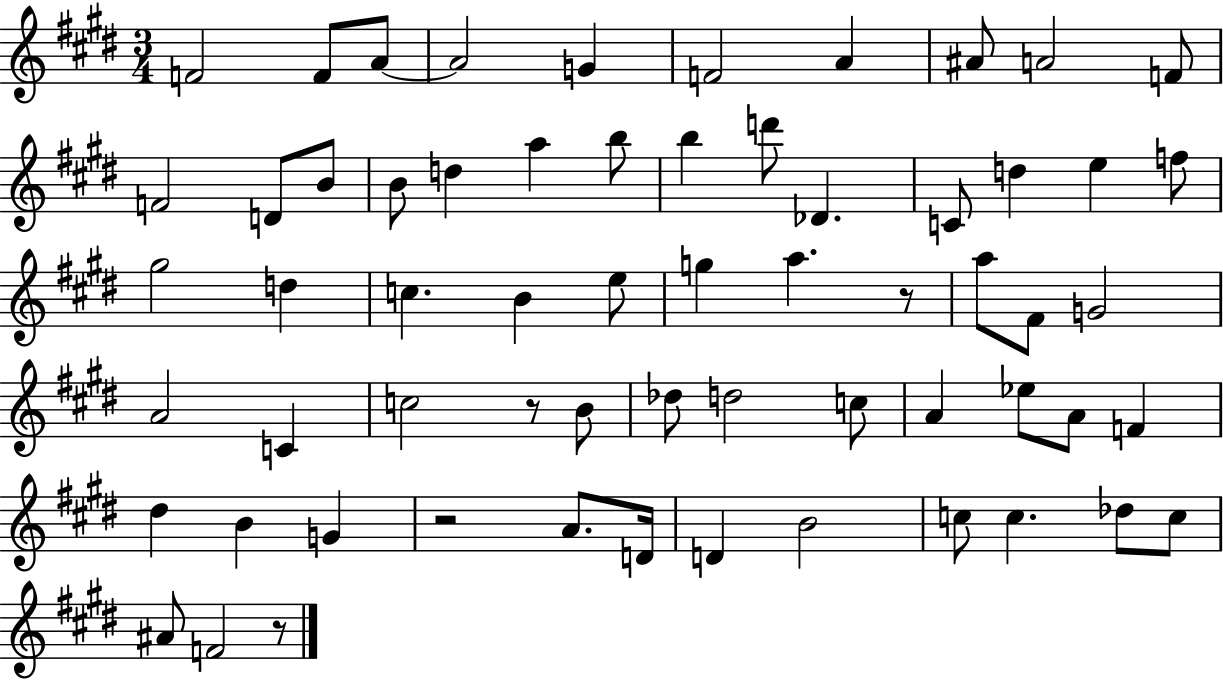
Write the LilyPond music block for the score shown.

{
  \clef treble
  \numericTimeSignature
  \time 3/4
  \key e \major
  f'2 f'8 a'8~ | a'2 g'4 | f'2 a'4 | ais'8 a'2 f'8 | \break f'2 d'8 b'8 | b'8 d''4 a''4 b''8 | b''4 d'''8 des'4. | c'8 d''4 e''4 f''8 | \break gis''2 d''4 | c''4. b'4 e''8 | g''4 a''4. r8 | a''8 fis'8 g'2 | \break a'2 c'4 | c''2 r8 b'8 | des''8 d''2 c''8 | a'4 ees''8 a'8 f'4 | \break dis''4 b'4 g'4 | r2 a'8. d'16 | d'4 b'2 | c''8 c''4. des''8 c''8 | \break ais'8 f'2 r8 | \bar "|."
}